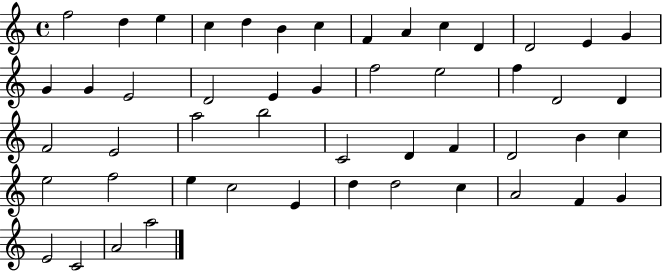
F5/h D5/q E5/q C5/q D5/q B4/q C5/q F4/q A4/q C5/q D4/q D4/h E4/q G4/q G4/q G4/q E4/h D4/h E4/q G4/q F5/h E5/h F5/q D4/h D4/q F4/h E4/h A5/h B5/h C4/h D4/q F4/q D4/h B4/q C5/q E5/h F5/h E5/q C5/h E4/q D5/q D5/h C5/q A4/h F4/q G4/q E4/h C4/h A4/h A5/h